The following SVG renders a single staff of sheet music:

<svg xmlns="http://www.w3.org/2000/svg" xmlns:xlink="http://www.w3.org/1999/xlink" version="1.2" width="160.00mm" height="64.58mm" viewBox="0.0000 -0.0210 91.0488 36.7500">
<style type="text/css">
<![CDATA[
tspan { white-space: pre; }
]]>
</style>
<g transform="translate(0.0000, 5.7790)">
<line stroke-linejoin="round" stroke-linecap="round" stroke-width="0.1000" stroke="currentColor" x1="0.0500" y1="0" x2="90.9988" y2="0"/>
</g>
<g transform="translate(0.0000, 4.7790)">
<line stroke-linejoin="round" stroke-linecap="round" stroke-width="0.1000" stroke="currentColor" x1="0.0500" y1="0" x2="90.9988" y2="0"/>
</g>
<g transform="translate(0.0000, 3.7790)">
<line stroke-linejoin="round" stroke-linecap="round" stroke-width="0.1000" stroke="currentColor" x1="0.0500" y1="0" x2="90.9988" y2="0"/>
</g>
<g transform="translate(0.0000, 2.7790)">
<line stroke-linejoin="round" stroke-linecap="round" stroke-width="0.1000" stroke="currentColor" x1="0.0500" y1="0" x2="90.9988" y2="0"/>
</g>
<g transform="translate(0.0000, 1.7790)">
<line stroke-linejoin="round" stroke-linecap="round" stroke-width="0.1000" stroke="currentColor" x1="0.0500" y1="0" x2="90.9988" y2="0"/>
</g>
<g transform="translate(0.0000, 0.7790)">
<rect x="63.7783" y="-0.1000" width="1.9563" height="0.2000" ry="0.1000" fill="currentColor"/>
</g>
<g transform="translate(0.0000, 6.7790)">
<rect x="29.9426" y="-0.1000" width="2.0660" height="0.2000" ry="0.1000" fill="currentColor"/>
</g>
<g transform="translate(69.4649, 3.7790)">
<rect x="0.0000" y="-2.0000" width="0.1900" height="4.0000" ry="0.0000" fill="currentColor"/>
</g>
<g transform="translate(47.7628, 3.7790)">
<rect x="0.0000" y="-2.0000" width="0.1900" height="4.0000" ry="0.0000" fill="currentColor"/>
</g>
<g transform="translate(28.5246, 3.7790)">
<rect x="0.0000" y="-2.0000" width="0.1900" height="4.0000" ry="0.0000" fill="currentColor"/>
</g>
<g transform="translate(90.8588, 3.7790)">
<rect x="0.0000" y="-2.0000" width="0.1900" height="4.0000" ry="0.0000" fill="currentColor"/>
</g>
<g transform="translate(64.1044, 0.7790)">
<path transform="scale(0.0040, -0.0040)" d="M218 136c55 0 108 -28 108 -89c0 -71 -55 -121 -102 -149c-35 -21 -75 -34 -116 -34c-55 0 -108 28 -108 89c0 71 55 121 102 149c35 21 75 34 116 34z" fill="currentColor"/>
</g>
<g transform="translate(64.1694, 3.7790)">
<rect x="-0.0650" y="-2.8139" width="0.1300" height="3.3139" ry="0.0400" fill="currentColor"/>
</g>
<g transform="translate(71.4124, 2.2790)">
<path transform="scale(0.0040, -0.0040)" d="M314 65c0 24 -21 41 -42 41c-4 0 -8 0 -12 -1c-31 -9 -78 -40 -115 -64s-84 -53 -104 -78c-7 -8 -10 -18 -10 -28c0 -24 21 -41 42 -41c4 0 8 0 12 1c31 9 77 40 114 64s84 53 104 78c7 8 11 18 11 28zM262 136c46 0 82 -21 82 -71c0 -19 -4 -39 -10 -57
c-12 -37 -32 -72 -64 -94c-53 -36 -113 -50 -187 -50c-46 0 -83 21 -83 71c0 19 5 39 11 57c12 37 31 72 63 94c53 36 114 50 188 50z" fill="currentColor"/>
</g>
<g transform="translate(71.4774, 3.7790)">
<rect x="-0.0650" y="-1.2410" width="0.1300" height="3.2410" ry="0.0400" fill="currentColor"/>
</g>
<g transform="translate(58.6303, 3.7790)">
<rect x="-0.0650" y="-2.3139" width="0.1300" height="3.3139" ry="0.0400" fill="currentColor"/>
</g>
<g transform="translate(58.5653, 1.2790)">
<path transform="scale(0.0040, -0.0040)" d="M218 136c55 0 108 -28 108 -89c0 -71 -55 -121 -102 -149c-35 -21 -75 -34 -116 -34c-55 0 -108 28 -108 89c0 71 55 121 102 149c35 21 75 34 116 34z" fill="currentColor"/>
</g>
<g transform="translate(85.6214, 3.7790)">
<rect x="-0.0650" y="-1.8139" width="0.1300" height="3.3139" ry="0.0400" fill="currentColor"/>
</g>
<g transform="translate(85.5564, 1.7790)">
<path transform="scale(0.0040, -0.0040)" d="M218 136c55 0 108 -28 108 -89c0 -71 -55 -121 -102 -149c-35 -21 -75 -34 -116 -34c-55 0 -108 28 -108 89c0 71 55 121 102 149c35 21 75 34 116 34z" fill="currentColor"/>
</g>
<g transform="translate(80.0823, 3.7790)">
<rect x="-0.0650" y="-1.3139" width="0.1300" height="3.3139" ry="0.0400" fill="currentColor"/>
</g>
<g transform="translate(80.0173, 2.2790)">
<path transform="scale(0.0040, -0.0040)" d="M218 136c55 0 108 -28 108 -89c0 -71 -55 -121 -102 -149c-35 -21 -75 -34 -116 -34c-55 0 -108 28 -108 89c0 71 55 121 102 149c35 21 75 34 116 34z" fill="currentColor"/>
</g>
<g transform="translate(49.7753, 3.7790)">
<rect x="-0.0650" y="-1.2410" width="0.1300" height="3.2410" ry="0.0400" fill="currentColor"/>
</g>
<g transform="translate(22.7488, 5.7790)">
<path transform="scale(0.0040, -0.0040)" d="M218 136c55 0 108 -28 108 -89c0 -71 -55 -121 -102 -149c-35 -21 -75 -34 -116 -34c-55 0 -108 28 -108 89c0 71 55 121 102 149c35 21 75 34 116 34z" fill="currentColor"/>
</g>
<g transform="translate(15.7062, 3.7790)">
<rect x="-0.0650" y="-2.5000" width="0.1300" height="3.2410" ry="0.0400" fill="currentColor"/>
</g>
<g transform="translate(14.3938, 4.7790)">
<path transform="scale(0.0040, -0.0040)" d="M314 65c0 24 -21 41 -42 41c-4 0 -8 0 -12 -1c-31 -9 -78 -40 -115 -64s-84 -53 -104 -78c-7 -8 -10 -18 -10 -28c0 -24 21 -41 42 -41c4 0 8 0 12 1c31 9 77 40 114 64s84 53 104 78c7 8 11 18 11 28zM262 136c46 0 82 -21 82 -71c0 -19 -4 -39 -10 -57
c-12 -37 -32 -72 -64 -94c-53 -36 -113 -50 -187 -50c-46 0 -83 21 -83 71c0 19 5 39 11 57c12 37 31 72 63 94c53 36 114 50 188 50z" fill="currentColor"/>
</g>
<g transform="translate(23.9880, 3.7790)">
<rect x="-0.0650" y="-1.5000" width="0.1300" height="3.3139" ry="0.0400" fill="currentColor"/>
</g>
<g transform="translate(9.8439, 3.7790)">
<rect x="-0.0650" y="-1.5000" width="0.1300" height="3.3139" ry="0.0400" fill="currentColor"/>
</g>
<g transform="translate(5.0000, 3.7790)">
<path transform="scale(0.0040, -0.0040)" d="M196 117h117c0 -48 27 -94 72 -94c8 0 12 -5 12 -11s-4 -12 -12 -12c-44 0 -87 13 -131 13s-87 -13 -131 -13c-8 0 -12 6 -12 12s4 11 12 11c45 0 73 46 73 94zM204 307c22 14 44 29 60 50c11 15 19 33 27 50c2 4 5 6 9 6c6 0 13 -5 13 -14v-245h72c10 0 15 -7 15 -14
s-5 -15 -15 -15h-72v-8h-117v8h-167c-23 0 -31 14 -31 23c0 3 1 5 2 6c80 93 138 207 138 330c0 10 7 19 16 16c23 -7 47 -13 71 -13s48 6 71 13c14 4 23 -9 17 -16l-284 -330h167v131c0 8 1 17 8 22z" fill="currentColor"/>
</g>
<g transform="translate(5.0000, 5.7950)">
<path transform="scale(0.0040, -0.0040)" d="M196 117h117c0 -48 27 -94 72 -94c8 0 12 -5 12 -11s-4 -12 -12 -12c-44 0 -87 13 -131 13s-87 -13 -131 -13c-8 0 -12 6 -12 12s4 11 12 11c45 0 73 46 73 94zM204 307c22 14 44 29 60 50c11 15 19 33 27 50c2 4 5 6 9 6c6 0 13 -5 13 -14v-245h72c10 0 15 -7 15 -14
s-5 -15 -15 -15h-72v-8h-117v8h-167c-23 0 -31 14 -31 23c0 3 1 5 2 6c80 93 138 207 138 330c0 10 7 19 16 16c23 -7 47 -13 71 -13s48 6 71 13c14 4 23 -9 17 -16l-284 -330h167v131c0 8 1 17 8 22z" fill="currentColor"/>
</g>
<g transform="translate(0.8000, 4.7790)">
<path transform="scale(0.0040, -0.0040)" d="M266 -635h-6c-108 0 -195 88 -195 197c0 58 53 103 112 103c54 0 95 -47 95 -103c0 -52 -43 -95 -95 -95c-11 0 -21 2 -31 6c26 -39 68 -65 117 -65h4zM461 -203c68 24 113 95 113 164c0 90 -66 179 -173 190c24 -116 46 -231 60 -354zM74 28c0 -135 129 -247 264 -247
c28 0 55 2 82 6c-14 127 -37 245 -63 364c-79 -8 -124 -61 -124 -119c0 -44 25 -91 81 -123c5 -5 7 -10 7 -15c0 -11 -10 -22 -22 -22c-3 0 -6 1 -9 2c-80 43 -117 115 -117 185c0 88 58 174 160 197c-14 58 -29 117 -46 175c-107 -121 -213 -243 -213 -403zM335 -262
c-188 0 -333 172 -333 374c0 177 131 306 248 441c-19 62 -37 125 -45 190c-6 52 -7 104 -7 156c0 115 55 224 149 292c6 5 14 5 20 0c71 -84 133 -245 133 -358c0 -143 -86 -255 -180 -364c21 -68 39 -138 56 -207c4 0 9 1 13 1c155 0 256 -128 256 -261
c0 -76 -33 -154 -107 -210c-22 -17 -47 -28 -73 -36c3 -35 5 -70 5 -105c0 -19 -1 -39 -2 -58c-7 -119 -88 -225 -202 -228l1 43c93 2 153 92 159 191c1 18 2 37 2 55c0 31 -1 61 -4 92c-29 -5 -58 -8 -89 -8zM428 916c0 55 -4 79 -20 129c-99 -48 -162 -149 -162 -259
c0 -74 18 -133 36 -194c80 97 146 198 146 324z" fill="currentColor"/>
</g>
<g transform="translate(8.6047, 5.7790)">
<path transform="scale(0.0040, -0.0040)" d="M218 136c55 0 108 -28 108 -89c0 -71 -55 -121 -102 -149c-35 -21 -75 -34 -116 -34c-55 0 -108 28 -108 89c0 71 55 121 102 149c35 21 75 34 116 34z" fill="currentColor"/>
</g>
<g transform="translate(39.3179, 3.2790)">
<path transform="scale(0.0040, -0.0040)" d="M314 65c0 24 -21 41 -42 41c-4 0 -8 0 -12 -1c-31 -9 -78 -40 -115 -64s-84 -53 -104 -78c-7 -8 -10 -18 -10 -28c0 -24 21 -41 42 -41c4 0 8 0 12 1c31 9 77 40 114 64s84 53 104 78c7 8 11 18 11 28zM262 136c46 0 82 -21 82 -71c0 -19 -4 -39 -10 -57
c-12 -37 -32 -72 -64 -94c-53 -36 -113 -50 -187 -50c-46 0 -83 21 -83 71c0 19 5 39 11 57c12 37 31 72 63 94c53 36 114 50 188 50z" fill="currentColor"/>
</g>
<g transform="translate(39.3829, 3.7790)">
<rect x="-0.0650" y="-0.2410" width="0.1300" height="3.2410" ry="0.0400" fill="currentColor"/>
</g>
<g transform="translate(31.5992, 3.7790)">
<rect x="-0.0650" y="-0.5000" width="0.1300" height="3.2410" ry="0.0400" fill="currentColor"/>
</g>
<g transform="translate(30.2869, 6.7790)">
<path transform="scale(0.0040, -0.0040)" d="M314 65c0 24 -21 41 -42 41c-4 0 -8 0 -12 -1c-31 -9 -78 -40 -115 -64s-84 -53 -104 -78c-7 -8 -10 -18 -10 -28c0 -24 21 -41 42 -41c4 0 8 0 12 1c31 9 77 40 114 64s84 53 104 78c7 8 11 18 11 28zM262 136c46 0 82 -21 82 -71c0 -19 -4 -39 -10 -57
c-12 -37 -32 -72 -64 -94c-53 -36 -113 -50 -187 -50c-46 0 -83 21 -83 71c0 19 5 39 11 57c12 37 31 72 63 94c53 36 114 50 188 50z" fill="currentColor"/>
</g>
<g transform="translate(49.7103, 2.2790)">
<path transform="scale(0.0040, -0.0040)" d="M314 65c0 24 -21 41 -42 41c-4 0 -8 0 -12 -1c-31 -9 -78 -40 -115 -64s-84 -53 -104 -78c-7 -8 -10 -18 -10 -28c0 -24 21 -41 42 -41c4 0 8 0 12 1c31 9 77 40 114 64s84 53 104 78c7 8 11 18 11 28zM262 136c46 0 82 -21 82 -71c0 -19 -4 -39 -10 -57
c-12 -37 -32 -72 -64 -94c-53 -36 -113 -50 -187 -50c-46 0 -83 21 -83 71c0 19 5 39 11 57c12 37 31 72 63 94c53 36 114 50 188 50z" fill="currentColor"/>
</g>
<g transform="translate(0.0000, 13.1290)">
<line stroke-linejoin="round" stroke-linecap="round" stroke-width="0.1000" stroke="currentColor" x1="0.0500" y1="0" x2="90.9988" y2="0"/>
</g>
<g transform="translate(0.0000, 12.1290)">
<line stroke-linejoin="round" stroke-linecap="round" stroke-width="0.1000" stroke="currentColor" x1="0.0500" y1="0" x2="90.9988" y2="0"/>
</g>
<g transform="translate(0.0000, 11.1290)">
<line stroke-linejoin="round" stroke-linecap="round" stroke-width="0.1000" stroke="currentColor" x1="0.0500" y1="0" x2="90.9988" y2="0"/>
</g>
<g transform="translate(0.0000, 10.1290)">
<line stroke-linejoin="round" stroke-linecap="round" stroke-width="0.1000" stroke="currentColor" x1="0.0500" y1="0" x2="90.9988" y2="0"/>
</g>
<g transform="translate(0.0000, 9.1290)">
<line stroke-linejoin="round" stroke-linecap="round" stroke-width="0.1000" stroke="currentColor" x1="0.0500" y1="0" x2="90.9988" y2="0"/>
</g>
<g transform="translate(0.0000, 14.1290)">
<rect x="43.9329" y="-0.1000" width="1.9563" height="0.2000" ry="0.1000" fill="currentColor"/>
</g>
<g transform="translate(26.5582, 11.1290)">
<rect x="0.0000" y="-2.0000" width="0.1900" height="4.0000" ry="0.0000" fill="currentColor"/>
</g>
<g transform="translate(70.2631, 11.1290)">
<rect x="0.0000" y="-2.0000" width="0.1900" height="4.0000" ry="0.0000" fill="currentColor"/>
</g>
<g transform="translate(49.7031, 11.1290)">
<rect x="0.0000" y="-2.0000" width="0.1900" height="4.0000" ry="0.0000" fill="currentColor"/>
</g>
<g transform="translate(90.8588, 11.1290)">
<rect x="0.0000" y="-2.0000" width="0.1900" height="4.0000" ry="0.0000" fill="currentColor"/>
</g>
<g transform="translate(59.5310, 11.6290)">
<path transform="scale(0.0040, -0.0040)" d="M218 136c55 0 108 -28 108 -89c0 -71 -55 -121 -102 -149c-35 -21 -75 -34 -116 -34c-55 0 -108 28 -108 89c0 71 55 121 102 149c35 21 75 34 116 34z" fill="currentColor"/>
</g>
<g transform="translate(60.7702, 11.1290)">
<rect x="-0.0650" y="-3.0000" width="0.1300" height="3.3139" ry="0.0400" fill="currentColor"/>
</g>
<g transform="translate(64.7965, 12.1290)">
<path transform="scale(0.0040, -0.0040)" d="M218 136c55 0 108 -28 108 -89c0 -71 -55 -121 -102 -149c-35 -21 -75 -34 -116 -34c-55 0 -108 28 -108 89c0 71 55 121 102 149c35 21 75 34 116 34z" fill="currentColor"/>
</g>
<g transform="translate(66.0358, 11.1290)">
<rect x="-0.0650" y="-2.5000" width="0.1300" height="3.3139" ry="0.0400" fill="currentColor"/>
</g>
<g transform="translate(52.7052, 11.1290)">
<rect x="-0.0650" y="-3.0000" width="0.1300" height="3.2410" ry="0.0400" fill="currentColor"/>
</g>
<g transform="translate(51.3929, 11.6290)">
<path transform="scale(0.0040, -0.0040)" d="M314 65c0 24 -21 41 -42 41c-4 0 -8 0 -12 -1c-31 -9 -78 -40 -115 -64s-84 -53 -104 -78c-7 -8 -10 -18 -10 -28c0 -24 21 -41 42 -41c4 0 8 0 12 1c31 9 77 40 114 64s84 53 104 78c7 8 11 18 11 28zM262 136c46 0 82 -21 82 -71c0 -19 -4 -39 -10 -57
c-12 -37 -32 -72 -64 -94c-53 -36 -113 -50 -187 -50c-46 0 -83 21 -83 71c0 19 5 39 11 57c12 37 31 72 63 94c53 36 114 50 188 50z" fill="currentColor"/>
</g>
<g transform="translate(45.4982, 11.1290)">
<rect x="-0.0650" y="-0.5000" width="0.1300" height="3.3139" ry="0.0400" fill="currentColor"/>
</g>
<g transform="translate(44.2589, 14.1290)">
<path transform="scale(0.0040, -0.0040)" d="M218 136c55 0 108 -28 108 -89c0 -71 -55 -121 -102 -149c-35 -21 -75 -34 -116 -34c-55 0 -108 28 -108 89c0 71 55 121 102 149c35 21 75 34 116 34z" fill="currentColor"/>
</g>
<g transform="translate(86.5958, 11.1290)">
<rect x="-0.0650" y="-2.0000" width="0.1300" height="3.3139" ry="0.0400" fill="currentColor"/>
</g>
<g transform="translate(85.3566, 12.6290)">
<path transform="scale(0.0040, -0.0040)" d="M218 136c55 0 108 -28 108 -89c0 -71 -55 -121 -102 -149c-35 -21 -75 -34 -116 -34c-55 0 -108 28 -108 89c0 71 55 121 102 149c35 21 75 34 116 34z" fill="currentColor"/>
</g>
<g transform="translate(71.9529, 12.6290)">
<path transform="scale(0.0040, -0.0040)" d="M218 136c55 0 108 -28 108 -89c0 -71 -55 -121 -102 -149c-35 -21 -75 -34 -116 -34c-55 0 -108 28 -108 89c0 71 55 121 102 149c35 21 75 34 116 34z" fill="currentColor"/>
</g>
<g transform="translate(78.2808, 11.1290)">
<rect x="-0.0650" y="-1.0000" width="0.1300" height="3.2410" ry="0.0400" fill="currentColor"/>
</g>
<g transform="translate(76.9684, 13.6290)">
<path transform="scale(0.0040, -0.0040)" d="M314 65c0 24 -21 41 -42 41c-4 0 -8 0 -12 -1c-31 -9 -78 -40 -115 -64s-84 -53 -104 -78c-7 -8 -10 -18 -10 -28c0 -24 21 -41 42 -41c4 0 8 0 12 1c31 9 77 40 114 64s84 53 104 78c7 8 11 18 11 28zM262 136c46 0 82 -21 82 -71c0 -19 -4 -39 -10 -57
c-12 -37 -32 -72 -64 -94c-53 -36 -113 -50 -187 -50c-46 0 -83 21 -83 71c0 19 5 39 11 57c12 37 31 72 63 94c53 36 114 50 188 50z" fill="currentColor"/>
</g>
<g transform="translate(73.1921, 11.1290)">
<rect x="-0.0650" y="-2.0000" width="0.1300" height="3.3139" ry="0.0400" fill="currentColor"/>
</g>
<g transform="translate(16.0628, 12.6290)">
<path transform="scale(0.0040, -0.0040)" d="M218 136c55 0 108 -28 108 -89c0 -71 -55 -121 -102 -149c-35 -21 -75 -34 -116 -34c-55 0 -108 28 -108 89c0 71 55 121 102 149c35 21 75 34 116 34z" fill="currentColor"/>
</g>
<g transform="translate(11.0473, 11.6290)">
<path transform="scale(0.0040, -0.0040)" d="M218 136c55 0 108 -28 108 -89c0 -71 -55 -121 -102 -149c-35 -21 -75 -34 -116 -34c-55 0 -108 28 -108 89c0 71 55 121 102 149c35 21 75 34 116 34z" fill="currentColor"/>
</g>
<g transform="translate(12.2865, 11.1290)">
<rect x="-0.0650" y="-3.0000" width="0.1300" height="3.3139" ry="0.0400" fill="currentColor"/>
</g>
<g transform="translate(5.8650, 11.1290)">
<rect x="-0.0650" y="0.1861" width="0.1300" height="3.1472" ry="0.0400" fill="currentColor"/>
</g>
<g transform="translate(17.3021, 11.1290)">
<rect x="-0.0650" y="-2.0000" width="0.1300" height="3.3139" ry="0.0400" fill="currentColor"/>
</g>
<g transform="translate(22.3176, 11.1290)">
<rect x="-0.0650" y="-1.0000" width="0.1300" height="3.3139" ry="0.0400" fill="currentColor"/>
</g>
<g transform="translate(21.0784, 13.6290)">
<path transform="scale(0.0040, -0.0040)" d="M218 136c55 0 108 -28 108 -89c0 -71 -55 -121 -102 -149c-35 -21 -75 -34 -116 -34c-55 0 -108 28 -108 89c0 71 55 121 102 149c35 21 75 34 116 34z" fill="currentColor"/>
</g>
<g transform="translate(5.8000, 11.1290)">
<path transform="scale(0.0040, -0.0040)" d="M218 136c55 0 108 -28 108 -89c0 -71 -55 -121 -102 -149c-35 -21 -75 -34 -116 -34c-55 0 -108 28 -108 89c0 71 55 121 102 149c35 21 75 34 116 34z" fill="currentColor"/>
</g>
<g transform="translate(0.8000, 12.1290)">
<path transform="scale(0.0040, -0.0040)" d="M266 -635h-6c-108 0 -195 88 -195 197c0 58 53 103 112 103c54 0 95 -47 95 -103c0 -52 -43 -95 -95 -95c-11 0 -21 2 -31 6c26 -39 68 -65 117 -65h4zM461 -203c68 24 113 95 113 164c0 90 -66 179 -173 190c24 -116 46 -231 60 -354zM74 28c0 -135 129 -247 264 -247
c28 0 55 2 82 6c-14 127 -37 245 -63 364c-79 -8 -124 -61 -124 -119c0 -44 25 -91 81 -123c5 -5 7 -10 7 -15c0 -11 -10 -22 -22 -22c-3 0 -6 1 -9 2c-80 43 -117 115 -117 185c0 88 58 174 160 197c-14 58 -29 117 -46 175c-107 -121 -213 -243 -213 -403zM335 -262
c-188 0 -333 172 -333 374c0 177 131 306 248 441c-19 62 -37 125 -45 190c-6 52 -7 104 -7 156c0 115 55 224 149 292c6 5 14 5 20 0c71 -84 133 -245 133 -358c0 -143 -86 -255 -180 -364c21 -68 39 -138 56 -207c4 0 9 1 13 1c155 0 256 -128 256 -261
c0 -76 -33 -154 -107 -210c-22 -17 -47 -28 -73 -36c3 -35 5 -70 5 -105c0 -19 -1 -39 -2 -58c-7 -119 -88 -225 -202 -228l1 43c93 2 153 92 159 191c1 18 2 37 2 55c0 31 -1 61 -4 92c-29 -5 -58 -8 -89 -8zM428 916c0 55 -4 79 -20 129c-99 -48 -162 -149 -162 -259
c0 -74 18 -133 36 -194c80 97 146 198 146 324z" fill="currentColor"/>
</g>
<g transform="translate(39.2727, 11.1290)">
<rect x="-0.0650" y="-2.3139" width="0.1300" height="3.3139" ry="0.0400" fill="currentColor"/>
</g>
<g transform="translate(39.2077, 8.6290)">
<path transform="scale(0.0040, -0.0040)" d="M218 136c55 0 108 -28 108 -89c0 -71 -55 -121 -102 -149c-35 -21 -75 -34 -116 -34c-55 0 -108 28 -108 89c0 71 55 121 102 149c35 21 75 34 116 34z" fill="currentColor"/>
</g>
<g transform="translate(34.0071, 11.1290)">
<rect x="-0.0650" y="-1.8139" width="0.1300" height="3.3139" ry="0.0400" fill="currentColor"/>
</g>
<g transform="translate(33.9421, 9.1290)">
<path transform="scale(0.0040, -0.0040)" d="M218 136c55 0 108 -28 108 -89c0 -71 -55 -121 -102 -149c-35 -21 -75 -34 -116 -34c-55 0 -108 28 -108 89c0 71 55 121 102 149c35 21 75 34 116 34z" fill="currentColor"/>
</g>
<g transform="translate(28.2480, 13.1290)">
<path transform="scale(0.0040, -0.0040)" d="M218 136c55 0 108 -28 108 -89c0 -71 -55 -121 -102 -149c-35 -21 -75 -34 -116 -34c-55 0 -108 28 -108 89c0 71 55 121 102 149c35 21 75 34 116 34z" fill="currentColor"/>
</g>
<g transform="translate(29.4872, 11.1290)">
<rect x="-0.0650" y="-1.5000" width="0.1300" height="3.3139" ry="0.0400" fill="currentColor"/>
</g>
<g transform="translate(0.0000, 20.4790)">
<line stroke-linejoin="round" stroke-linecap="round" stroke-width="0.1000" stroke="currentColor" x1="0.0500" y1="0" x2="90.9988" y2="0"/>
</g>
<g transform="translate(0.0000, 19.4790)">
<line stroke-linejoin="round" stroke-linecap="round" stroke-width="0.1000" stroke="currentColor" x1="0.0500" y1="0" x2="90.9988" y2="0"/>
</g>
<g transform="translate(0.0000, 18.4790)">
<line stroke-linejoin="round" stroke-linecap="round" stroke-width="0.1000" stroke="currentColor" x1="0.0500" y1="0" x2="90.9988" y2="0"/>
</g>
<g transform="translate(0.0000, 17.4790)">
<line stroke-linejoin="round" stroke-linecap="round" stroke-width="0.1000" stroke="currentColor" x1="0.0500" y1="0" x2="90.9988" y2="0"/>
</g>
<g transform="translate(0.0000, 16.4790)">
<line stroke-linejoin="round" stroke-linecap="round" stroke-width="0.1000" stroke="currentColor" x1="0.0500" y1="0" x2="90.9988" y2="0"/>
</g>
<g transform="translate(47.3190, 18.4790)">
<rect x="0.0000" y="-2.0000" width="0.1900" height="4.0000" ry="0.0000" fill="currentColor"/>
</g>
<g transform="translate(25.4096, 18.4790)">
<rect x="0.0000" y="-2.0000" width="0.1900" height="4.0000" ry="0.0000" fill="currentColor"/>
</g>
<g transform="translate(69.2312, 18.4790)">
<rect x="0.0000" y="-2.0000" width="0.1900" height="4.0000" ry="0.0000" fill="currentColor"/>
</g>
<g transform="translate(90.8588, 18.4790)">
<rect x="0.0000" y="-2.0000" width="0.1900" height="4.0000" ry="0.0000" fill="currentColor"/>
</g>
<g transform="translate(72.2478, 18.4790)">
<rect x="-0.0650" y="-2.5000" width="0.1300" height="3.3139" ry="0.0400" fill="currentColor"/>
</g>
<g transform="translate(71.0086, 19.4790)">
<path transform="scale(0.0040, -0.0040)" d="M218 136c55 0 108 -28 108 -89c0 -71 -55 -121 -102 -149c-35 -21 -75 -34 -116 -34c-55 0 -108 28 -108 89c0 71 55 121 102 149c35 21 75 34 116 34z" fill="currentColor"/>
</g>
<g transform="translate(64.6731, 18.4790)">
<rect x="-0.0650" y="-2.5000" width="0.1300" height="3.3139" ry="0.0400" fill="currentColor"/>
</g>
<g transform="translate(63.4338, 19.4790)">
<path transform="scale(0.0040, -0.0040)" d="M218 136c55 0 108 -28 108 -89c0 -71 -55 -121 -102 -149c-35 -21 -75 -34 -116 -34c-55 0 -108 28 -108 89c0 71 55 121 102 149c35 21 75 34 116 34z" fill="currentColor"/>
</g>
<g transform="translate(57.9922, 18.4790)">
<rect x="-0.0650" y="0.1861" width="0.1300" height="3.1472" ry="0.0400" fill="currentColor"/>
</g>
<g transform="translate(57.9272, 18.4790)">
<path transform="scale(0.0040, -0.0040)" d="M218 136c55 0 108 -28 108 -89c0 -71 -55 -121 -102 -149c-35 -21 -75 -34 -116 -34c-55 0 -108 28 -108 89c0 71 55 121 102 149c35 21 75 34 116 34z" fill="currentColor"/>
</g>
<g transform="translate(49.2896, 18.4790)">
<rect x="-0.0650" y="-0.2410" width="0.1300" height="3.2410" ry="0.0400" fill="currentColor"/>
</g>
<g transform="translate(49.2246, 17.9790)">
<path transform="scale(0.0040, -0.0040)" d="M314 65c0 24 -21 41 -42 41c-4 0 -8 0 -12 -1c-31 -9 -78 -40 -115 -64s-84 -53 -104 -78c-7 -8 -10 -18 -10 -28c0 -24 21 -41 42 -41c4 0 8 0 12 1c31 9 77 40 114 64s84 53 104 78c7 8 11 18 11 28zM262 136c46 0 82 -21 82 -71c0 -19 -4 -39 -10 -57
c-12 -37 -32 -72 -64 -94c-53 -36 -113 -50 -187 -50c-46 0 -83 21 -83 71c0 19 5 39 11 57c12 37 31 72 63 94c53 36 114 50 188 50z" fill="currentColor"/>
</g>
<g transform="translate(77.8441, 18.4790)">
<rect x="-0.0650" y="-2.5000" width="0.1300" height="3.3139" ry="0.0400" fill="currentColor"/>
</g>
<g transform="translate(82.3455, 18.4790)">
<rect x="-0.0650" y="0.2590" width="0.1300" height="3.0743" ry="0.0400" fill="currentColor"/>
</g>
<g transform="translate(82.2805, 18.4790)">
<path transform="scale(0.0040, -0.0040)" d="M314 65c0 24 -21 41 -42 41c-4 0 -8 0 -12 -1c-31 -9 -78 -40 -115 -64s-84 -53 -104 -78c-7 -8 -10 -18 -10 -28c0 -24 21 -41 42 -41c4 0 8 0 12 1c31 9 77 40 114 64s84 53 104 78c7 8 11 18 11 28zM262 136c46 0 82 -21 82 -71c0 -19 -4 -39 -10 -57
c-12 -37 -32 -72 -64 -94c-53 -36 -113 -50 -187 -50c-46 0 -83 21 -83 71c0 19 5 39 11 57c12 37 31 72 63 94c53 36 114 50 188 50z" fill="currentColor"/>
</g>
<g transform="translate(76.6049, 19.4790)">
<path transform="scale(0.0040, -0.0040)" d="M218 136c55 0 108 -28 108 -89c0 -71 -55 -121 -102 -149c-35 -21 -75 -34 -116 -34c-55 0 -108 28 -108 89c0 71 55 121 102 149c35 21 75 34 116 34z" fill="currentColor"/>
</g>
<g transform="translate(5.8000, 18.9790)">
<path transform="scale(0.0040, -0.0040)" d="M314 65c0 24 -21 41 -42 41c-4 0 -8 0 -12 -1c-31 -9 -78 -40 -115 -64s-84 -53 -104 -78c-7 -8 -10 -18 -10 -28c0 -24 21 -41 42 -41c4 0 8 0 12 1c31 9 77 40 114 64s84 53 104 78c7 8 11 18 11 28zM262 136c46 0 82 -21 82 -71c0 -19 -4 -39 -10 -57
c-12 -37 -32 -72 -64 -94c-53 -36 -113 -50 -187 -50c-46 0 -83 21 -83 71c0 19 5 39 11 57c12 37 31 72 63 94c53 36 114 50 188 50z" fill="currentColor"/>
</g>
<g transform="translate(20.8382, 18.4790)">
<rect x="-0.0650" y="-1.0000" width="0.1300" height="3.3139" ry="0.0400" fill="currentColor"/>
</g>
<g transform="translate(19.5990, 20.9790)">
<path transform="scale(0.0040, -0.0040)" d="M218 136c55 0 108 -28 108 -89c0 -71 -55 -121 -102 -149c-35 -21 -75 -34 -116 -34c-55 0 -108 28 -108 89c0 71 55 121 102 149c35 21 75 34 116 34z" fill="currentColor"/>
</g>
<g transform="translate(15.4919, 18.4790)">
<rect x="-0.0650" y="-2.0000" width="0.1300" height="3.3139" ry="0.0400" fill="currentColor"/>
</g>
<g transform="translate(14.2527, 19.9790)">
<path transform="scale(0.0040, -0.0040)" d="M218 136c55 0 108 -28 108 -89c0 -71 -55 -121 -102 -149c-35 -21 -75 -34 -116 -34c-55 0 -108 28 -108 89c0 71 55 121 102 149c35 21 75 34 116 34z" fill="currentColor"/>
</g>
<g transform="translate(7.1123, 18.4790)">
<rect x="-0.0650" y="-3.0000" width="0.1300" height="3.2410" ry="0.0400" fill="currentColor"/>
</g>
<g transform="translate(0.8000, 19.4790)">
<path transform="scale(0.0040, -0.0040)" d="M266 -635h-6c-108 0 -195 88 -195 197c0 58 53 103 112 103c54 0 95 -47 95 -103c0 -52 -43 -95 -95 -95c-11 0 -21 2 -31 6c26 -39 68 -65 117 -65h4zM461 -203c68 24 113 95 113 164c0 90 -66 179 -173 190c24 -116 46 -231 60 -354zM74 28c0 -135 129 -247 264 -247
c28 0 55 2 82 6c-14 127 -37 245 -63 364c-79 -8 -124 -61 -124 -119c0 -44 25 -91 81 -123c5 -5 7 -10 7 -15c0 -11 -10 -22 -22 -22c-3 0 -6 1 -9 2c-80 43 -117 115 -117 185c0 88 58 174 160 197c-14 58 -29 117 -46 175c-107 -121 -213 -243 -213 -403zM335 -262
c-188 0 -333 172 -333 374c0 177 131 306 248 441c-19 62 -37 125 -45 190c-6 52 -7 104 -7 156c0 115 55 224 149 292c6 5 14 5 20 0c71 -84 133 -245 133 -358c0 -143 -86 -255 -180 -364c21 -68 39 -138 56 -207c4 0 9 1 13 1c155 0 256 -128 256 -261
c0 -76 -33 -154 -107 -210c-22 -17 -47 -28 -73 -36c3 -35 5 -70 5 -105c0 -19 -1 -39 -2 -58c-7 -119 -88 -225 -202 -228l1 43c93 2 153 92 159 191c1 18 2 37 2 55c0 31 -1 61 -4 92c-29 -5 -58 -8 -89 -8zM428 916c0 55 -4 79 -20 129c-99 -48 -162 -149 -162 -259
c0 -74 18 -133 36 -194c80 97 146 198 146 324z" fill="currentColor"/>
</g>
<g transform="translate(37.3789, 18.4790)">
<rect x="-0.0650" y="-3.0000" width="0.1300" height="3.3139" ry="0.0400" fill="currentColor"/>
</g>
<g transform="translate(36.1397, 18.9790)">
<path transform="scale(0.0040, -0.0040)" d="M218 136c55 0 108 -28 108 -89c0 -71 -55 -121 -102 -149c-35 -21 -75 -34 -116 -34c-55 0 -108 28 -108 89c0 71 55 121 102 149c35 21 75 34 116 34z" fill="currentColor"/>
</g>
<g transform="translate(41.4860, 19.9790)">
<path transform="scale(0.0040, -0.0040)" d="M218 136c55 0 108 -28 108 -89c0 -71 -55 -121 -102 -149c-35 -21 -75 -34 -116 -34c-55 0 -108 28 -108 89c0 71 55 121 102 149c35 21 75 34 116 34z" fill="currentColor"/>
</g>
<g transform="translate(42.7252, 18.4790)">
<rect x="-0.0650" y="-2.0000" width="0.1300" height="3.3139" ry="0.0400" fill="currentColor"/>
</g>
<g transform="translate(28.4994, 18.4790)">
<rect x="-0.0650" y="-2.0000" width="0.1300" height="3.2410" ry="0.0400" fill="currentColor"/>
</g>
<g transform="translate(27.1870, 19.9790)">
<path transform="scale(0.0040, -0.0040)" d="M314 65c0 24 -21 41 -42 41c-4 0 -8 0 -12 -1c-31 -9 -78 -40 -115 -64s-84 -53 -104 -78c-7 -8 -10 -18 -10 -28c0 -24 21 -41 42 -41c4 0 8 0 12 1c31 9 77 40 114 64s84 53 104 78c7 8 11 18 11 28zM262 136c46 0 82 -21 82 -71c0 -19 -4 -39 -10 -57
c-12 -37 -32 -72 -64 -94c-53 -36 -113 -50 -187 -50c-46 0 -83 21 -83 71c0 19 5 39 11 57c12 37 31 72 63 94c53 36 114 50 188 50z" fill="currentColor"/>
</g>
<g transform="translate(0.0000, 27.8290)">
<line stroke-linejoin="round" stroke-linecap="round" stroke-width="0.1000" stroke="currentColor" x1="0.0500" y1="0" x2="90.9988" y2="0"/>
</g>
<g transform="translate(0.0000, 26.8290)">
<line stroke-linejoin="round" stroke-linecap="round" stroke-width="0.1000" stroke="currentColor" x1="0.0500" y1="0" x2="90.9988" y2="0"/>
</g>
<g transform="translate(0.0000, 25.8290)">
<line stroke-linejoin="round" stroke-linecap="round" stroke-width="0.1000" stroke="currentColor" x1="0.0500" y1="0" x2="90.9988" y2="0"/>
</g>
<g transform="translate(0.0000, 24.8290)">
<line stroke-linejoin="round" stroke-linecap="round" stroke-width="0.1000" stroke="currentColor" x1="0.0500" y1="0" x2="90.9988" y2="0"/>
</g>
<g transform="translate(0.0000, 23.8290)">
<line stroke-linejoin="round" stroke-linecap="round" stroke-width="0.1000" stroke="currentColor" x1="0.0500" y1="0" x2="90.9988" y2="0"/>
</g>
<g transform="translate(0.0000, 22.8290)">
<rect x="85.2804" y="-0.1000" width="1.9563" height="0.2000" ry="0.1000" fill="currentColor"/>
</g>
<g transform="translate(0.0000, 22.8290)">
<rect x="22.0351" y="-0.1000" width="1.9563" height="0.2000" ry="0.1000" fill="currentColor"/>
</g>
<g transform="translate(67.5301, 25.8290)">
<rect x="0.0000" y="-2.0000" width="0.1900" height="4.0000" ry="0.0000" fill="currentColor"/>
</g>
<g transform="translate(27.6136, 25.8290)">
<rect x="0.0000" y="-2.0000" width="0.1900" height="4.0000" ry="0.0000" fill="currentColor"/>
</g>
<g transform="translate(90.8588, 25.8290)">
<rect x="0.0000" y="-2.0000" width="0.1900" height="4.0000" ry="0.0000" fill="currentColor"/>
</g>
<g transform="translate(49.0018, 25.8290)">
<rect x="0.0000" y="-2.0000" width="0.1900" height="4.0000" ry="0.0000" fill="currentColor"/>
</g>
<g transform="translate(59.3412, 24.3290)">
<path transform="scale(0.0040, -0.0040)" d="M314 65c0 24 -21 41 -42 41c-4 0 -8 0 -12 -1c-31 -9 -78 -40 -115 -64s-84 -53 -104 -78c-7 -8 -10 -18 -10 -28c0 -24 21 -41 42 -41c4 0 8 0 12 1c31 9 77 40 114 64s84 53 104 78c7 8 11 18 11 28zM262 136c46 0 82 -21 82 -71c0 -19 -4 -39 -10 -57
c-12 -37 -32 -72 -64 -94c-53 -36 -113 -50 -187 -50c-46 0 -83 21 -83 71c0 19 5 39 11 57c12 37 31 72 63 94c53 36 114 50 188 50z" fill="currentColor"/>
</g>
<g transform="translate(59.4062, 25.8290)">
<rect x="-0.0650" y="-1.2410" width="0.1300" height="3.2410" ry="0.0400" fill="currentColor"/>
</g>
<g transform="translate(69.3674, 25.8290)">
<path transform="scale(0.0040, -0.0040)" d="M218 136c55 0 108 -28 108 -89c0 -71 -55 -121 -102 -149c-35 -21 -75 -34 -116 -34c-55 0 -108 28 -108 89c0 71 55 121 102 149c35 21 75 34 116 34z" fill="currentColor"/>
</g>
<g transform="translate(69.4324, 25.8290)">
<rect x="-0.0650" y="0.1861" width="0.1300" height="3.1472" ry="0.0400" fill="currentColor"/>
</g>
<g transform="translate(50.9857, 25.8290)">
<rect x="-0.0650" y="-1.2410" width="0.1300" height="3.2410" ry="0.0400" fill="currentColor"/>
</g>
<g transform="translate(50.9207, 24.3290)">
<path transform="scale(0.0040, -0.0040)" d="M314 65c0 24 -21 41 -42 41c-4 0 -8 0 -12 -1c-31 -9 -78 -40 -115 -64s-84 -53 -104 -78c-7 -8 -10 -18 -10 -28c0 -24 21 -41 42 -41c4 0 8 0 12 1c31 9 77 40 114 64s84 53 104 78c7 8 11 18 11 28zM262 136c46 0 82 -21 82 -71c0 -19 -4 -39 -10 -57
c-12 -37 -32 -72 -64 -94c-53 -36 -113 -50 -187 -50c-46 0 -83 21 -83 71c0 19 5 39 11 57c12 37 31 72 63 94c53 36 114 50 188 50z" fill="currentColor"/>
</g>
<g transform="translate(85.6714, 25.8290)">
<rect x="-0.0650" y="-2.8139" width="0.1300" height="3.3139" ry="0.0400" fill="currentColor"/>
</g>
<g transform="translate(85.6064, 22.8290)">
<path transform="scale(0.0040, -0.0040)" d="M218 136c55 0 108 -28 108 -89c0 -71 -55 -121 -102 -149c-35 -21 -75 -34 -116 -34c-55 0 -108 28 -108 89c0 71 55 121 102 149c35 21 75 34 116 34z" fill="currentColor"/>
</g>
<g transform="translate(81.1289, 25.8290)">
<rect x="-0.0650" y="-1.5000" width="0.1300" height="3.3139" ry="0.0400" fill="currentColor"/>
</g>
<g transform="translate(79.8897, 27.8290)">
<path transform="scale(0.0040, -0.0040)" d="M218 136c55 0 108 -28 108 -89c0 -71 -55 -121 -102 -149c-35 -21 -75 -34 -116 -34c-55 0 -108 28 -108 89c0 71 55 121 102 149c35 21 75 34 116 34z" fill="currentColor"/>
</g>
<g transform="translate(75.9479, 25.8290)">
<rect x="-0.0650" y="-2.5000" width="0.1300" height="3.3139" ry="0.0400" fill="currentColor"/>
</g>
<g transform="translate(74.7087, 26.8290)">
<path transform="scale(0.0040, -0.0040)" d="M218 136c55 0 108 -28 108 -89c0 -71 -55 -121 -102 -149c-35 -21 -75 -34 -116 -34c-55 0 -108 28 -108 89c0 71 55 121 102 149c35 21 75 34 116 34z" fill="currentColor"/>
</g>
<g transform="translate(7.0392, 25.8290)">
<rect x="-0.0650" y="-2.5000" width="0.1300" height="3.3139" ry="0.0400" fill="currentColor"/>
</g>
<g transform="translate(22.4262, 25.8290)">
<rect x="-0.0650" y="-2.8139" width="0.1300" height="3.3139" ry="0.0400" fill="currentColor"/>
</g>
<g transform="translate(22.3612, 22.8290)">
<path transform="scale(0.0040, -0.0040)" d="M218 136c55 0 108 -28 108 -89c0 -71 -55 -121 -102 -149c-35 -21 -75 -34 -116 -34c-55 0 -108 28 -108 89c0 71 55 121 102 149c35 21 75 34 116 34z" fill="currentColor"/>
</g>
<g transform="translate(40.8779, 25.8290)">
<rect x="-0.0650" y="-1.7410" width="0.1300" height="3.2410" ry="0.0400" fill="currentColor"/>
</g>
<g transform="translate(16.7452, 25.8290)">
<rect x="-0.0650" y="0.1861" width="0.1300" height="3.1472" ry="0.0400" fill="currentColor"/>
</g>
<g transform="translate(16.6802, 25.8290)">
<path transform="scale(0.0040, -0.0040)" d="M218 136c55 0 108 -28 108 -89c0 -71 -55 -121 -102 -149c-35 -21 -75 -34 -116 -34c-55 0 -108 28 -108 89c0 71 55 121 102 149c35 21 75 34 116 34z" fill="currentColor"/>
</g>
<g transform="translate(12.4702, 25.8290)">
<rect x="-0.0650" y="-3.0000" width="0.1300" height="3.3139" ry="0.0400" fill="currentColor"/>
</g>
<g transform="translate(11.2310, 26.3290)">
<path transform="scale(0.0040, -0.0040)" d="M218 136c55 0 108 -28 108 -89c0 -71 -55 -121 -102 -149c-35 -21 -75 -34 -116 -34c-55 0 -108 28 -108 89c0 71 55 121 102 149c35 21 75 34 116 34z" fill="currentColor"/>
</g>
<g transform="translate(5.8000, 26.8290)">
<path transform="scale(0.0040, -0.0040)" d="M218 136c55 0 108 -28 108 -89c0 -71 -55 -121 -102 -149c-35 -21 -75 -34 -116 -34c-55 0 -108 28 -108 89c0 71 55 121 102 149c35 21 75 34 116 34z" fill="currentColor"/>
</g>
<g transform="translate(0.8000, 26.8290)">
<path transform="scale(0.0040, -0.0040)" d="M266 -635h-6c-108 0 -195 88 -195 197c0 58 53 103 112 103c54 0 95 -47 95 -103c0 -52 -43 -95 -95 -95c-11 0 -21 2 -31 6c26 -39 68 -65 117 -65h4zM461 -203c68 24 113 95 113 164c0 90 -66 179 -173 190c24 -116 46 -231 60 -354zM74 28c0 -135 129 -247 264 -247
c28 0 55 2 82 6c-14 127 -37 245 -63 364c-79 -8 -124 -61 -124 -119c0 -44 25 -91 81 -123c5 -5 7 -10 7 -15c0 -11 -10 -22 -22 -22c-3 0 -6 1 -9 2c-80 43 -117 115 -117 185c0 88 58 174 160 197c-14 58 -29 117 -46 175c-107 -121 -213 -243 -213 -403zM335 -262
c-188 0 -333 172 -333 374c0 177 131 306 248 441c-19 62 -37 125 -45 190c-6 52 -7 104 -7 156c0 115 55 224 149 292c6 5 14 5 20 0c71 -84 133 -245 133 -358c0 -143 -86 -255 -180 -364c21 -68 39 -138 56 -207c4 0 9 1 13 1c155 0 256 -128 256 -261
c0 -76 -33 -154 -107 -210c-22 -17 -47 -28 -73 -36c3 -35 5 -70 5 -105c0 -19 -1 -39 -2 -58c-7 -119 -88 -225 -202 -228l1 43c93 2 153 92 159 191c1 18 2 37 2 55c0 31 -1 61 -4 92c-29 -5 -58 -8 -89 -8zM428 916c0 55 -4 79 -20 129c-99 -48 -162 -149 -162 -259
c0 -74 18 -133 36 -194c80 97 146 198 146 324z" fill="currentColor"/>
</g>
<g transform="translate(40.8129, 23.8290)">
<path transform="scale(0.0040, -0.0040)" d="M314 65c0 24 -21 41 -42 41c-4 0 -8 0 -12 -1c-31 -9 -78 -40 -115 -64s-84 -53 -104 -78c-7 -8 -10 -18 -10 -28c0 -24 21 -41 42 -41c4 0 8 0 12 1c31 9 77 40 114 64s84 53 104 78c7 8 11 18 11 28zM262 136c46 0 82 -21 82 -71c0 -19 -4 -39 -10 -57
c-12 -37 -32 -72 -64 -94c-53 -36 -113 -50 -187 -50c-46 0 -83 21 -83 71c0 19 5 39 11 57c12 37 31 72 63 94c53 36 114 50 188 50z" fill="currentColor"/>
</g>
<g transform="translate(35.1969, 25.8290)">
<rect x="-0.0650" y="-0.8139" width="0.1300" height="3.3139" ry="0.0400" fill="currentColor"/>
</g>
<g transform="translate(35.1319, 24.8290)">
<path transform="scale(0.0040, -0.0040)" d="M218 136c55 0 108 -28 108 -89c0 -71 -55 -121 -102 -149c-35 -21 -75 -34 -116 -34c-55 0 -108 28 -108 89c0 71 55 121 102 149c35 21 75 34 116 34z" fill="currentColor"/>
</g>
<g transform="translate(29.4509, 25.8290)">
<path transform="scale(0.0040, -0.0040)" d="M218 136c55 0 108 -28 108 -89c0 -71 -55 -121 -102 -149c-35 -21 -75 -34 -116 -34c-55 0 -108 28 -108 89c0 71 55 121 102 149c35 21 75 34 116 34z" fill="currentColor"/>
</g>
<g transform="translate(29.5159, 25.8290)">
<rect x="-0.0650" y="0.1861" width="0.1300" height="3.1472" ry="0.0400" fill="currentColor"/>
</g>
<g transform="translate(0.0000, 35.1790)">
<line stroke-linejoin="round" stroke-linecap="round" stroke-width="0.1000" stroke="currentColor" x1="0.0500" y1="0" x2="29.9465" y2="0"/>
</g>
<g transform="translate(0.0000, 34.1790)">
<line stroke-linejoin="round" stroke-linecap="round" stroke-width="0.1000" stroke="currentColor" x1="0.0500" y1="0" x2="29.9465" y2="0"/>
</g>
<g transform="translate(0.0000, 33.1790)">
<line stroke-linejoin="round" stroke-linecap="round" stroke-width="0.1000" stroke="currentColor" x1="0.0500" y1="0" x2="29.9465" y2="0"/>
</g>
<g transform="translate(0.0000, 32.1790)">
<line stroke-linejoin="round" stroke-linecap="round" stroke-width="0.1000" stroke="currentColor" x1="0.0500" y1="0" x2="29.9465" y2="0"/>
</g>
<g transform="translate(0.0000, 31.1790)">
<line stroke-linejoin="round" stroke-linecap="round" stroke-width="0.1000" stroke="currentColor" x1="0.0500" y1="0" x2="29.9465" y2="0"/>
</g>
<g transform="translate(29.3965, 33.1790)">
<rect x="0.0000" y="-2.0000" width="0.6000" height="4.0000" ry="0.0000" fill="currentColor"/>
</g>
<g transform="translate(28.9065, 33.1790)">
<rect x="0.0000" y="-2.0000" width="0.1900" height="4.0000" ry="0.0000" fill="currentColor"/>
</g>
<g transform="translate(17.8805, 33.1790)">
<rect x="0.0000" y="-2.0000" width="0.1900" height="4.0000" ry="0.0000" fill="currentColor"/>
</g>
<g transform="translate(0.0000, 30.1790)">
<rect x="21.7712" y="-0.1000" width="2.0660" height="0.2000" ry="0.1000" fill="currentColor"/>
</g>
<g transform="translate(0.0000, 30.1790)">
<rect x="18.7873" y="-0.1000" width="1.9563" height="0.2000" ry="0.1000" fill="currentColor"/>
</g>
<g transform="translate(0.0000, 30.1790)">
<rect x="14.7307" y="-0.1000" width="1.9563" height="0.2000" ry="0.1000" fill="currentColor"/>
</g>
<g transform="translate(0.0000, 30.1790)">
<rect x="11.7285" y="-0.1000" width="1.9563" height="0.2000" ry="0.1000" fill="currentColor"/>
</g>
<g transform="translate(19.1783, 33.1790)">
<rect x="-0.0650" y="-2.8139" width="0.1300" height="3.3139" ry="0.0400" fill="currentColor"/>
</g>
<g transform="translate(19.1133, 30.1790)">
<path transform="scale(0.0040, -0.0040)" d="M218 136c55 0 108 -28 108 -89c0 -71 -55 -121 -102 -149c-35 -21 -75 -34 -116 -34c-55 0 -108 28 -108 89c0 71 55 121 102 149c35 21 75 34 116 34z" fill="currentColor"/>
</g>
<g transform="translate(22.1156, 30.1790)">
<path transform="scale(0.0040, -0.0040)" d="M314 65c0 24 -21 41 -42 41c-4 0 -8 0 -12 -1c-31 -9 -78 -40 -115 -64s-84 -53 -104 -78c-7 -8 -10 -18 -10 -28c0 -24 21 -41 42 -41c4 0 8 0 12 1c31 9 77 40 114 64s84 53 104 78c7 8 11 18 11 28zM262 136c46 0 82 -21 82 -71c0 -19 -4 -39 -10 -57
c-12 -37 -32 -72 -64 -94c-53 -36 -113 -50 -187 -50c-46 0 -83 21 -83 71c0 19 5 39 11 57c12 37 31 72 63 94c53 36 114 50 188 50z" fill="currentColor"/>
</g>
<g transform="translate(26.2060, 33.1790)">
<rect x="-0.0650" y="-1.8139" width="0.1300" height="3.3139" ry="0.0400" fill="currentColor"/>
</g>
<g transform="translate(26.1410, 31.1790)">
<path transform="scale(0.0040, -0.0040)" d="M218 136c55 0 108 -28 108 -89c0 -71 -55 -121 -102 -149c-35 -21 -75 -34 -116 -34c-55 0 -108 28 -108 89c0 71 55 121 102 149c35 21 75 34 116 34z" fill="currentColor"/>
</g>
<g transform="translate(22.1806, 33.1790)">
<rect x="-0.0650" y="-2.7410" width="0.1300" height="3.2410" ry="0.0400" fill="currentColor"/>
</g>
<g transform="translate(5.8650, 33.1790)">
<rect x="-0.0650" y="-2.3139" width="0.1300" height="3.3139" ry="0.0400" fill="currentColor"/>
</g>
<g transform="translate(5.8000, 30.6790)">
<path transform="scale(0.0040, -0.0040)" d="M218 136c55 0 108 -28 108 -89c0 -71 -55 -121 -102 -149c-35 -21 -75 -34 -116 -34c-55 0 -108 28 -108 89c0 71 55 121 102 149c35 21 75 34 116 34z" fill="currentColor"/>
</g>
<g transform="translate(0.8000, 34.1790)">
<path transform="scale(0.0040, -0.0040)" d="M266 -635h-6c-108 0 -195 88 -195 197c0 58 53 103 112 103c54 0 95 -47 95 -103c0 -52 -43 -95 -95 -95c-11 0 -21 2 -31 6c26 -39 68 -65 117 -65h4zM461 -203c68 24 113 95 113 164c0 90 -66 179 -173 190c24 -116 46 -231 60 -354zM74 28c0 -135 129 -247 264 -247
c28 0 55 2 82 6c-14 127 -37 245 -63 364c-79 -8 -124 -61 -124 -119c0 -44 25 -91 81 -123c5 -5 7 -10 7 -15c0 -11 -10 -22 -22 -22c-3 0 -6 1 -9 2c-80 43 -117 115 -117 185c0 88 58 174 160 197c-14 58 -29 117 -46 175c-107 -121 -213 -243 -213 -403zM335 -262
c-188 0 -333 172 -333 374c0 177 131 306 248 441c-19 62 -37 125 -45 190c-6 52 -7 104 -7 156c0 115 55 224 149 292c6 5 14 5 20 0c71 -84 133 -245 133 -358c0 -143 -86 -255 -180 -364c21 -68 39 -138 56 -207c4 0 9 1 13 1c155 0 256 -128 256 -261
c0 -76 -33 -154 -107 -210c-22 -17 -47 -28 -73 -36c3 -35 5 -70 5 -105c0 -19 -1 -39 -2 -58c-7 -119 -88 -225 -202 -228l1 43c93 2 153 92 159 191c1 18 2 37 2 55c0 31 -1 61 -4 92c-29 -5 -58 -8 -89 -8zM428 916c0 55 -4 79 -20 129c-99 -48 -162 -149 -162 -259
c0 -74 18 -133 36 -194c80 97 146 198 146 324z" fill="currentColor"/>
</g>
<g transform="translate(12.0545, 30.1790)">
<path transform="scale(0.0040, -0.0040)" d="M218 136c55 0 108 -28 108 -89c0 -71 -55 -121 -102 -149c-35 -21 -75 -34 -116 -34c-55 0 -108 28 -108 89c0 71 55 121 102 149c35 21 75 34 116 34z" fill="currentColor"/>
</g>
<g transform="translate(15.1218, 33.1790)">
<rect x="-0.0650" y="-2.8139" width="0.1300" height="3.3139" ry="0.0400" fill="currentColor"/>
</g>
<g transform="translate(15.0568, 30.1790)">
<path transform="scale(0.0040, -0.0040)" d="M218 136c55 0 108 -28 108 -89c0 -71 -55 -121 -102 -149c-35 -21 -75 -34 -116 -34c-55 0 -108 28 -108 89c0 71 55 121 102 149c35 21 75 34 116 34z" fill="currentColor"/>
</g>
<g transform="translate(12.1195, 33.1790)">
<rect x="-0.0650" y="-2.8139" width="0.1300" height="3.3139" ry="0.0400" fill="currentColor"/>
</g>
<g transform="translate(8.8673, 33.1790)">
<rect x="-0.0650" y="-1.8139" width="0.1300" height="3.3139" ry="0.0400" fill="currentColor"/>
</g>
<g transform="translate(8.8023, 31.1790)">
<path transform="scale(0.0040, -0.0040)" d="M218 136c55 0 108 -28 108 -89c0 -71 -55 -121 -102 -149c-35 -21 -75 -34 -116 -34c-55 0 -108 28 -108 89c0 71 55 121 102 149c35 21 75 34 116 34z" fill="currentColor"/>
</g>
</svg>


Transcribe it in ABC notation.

X:1
T:
M:4/4
L:1/8
K:C
E2 G4 E2 | C4 c4 | e4 g2 a2 | e4 e2 f2 |
B2 A2 F2 D2 | E2 f2 g2 C2 | A4 A2 G2 | F2 D4 F2 |
A4 F2 D2 | F4 A2 F2 | c4 B2 G2 | G2 G2 B4 |
G2 A2 B2 a2 | B2 d2 f4 | e4 e4 | B2 G2 E2 a2 |
g2 f2 a2 a2 | a2 a4 f2 |]